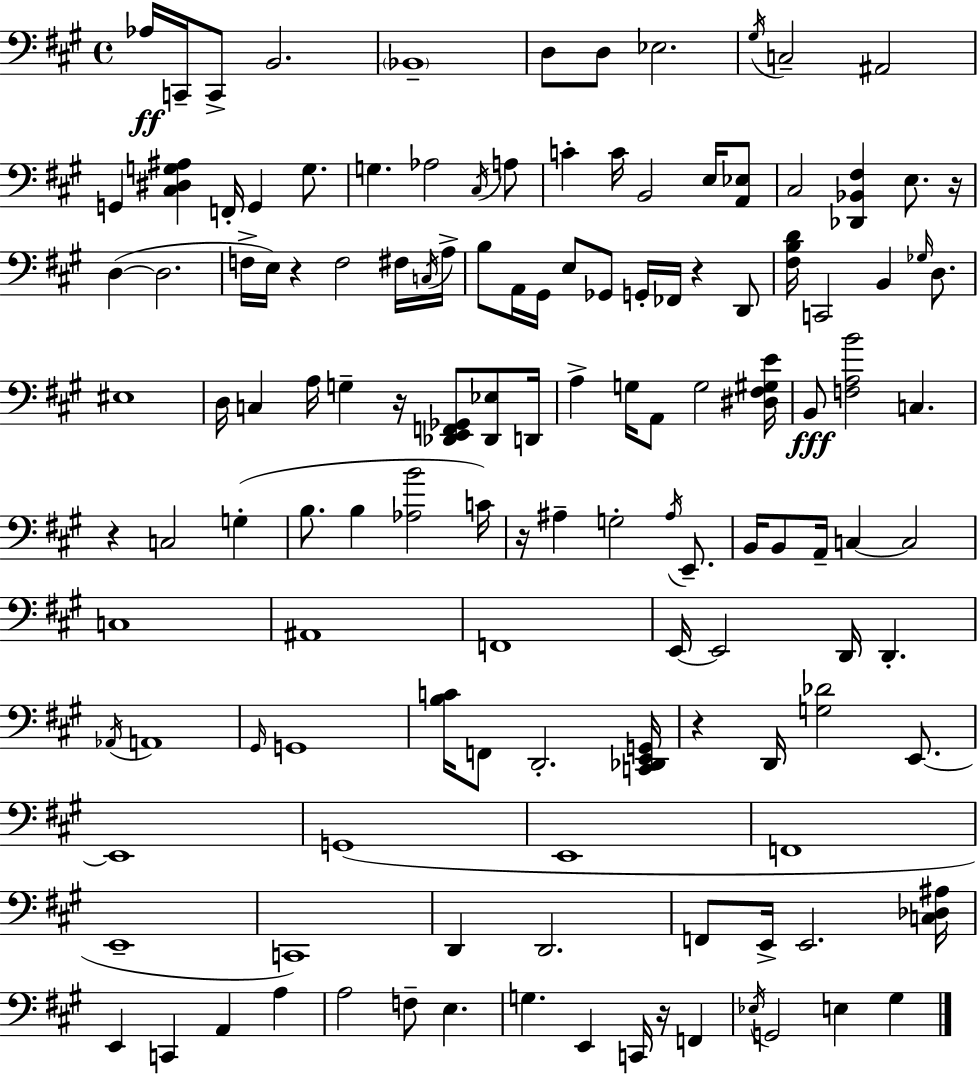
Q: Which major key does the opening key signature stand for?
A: A major